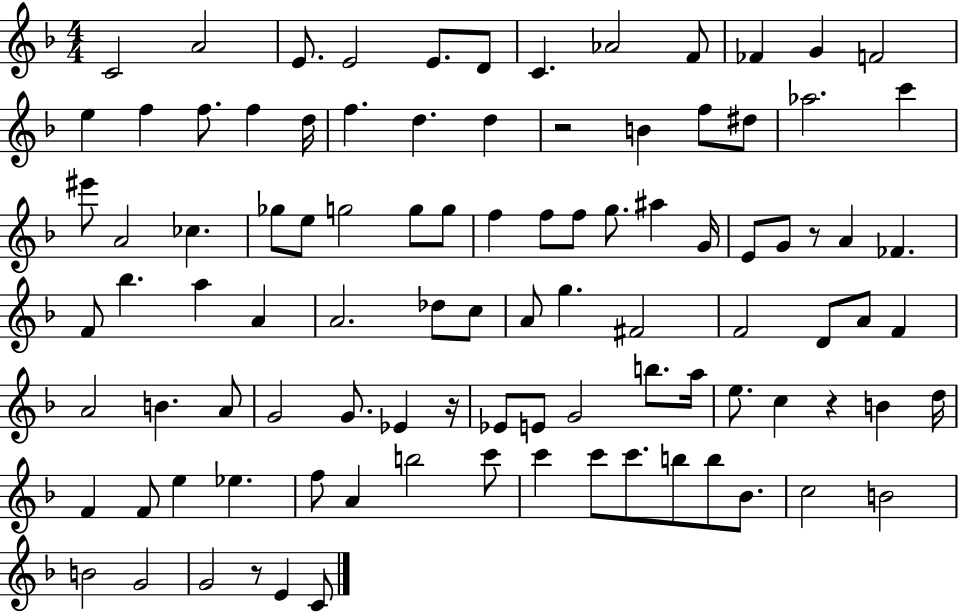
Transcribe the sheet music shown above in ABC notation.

X:1
T:
M:4/4
L:1/8
K:F
C4 A4 | E3/2 E4 E3/2 D | C3 _A4 F | _F2 G2 =F4 |
e2 f2 f3/2 f2 d/2 | f3 d3 d2 | z4 =B2 f ^d | _a6 c'2 |
^e' A4 _c3 | _g e =g4 =g =g | f2 f f g3/2 ^a2 G/2 | E G z A2 _F3 |
F b3 a2 A2 | A6 _d c | A g3 ^F4 | F4 D A F2 |
A4 =B3 A | G4 G3/2 _E2 z/2 | _E =E G4 =b3/2 a/2 | e3/2 c2 z2 =B2 d/2 |
F2 F e2 _e3 | f A2 =b4 c' | c'2 c' c'3/2 =b =b _B3/2 | c4 =B4 |
=B4 G4 | G4 z E2 C |]